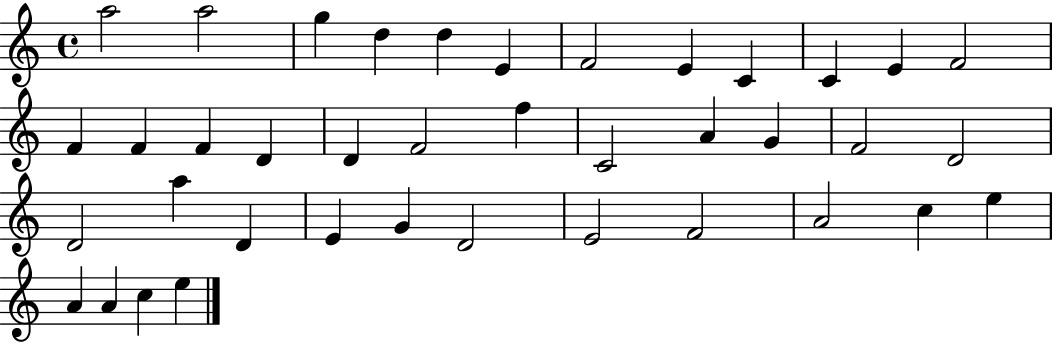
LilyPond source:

{
  \clef treble
  \time 4/4
  \defaultTimeSignature
  \key c \major
  a''2 a''2 | g''4 d''4 d''4 e'4 | f'2 e'4 c'4 | c'4 e'4 f'2 | \break f'4 f'4 f'4 d'4 | d'4 f'2 f''4 | c'2 a'4 g'4 | f'2 d'2 | \break d'2 a''4 d'4 | e'4 g'4 d'2 | e'2 f'2 | a'2 c''4 e''4 | \break a'4 a'4 c''4 e''4 | \bar "|."
}